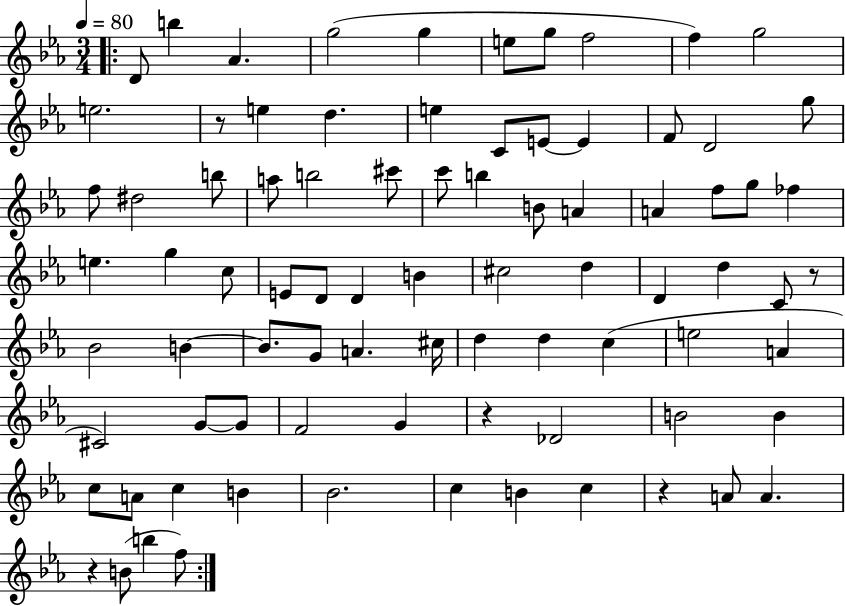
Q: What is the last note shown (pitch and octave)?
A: F5